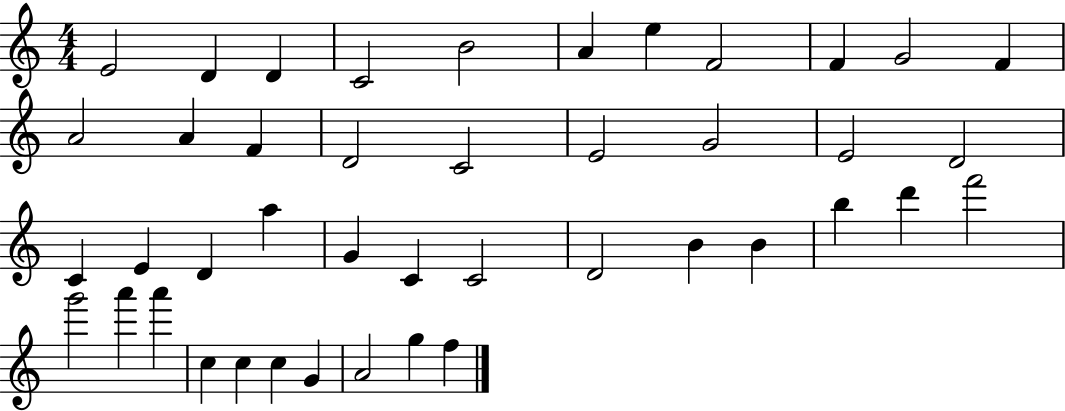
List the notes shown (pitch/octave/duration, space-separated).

E4/h D4/q D4/q C4/h B4/h A4/q E5/q F4/h F4/q G4/h F4/q A4/h A4/q F4/q D4/h C4/h E4/h G4/h E4/h D4/h C4/q E4/q D4/q A5/q G4/q C4/q C4/h D4/h B4/q B4/q B5/q D6/q F6/h G6/h A6/q A6/q C5/q C5/q C5/q G4/q A4/h G5/q F5/q